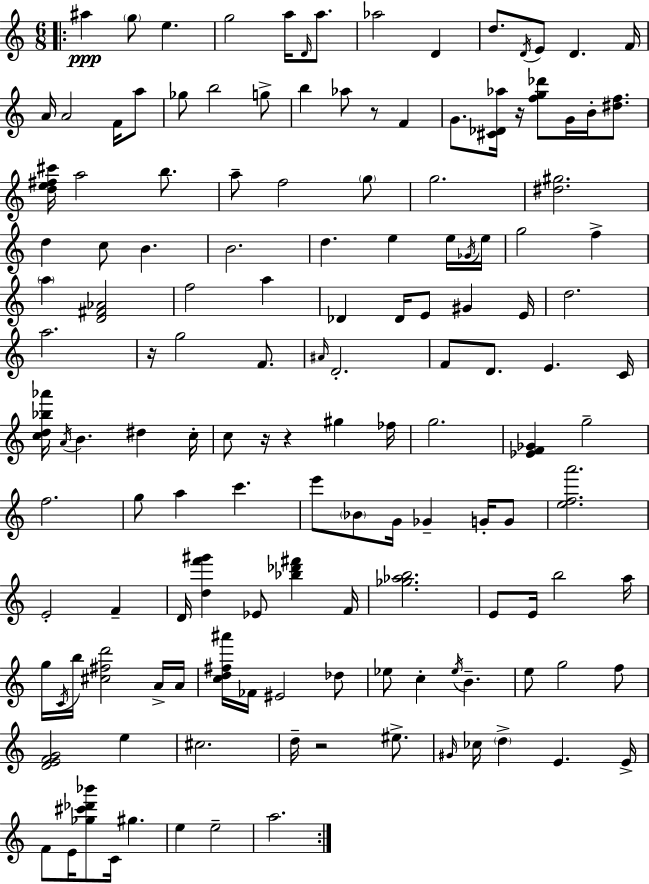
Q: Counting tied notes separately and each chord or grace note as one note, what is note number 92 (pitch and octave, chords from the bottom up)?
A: F4